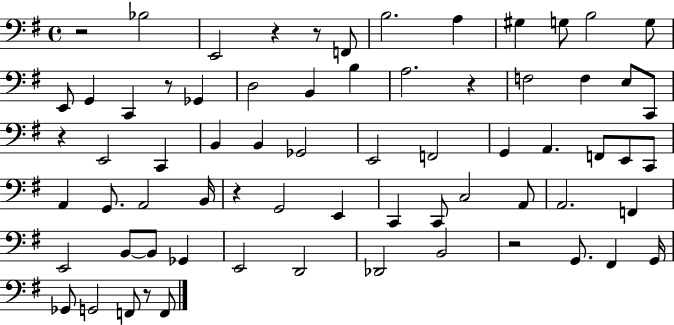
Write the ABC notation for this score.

X:1
T:
M:C
L:1/8
K:G clef=bass
z4 _B,4 | E,,4 z2 z =F,, | B,6 A,2 | ^G,2 =G, B,4 =G, |
E,, G,,2 C,,2 z _G,,2 | D,4 B,,2 B,2 | A,6 z2 | =F,4 =F,2 E, C,, |
z2 E,,4 C,,2 | B,,2 B,,2 _G,,4 | E,,4 =F,,4 | G,,2 A,,3 =F,, E,, C,, |
A,,2 G,,3/2 A,,4 B,,/2 | z2 G,,4 E,,2 | C,,2 C,, C,4 A,, | A,,6 =F,,2 |
E,,4 B,,- B,, _G,,2 | E,,4 D,,4 | _D,,4 B,,4 | z4 G,,3/2 F,,2 G,,/2 |
_G,, =G,,4 =F,, z =F,, |]